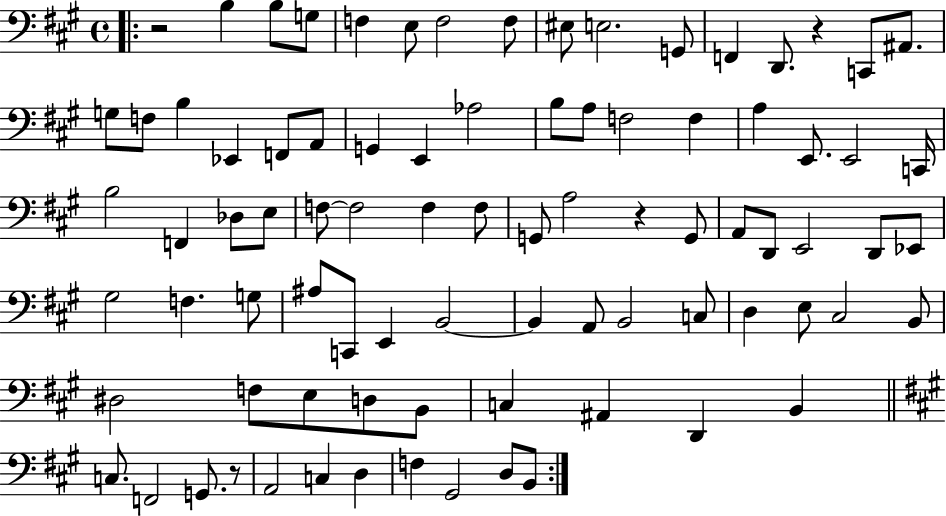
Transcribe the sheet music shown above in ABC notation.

X:1
T:
M:C
L:1/8
K:A clef=bass
|: z4 B,2 B, =G, | =F,2 E, =F,4 =F, | ^E, =E,6 =G,, | =F,,2 D,,3/2 z2 =C,, ^A,,3/2 |
=G, =F, B,2 _E,,2 =F,, A,, | =G,,2 E,,2 _A,4 | B, A, =F,4 =F,2 | A,2 E,,3/2 E,,4 =C,,/2 |
B,4 =F,,2 _D, E, | =F,- =F,4 =F,2 =F, | =G,, A,4 z2 =G,, | A,, D,, E,,4 D,, _E,, |
G,4 =F,3 =G, | ^A, =C,, E,,2 B,,4- | B,,2 A,, B,,4 =C, | D,2 E, C,4 B,, |
^D,4 =F, E, =D, B,, | =C,2 ^A,,2 D,,2 B,,2 ||
K:A clef=bass
=C,3/2 =F,,4 =G,,3/2 z | A,,4 =C,2 D,2 | =F,2 G,,4 D, B,, :|